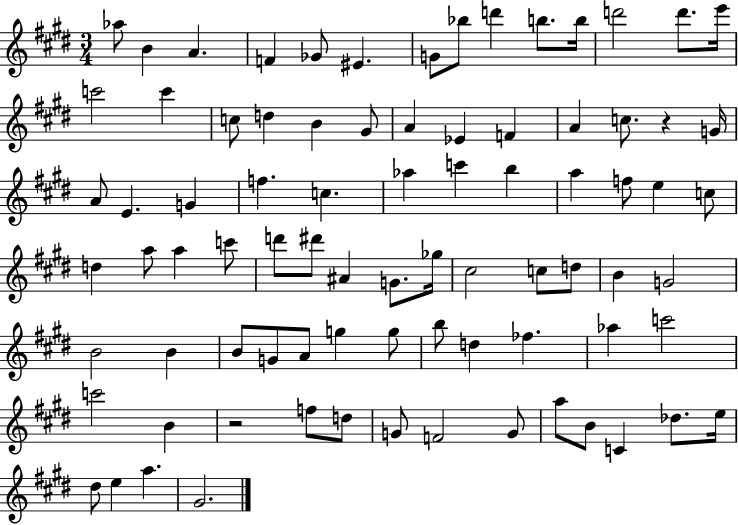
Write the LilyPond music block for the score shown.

{
  \clef treble
  \numericTimeSignature
  \time 3/4
  \key e \major
  aes''8 b'4 a'4. | f'4 ges'8 eis'4. | g'8 bes''8 d'''4 b''8. b''16 | d'''2 d'''8. e'''16 | \break c'''2 c'''4 | c''8 d''4 b'4 gis'8 | a'4 ees'4 f'4 | a'4 c''8. r4 g'16 | \break a'8 e'4. g'4 | f''4. c''4. | aes''4 c'''4 b''4 | a''4 f''8 e''4 c''8 | \break d''4 a''8 a''4 c'''8 | d'''8 dis'''8 ais'4 g'8. ges''16 | cis''2 c''8 d''8 | b'4 g'2 | \break b'2 b'4 | b'8 g'8 a'8 g''4 g''8 | b''8 d''4 fes''4. | aes''4 c'''2 | \break c'''2 b'4 | r2 f''8 d''8 | g'8 f'2 g'8 | a''8 b'8 c'4 des''8. e''16 | \break dis''8 e''4 a''4. | gis'2. | \bar "|."
}